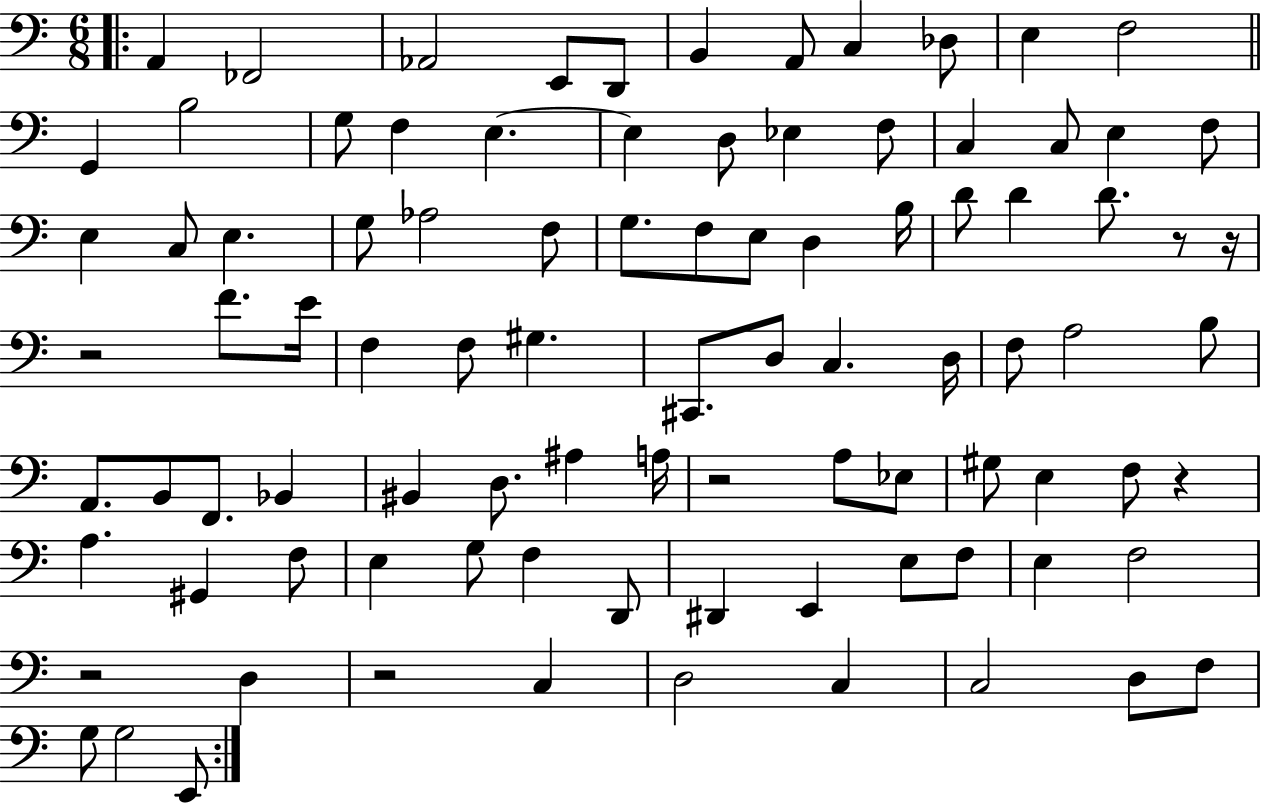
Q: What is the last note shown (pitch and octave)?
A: E2